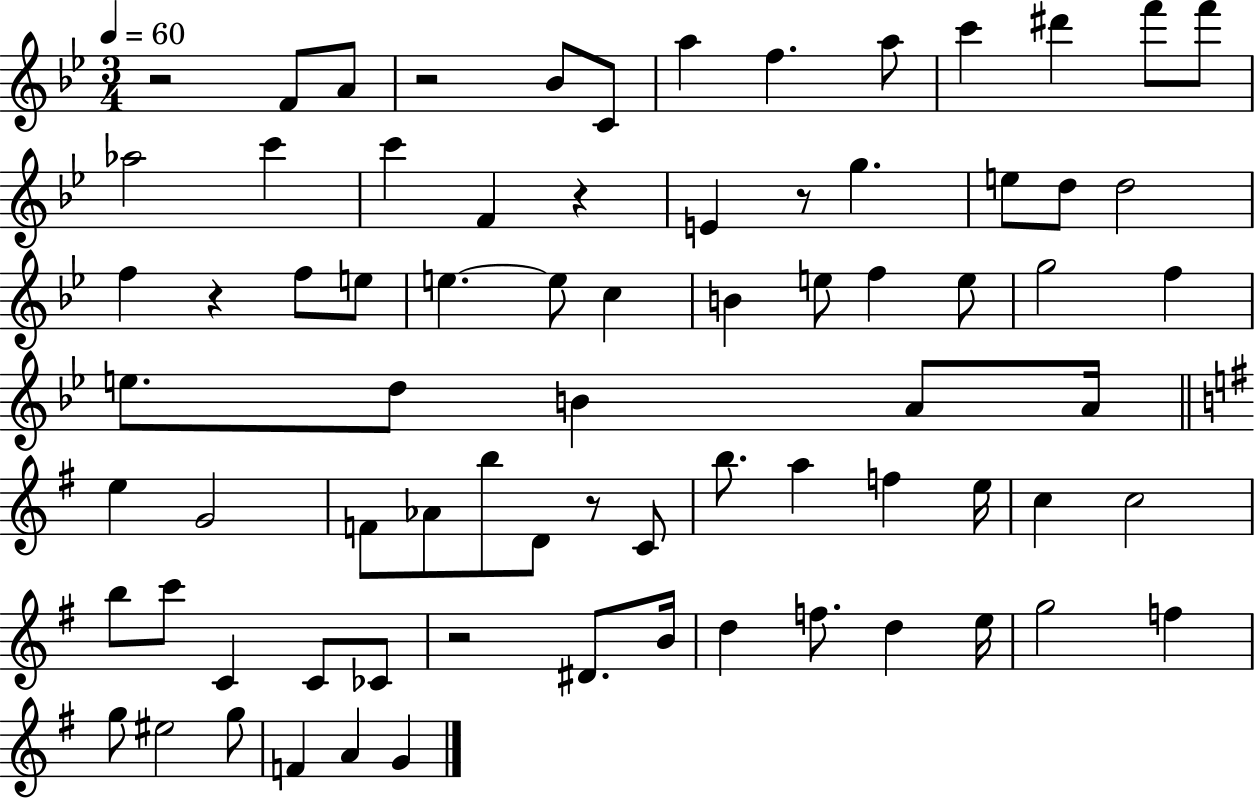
X:1
T:
M:3/4
L:1/8
Q:1/4=60
K:Bb
z4 F A | z4 B C | a2 f3 a | c'2 ^d'2 f' f' |
_a4 c'2 | c'2 F2 z2 | =E2 z g3 | =e d d4 |
f2 z2 f =e | =e3- =e c2 | =B2 =e f2 =e | g4 f2 |
=e3/2 d =B2 A A/2 ||
K:G
e2 G4 | =F _A b D z C | b3/2 a2 =f2 e/2 | c2 c4 |
b c' C2 C _C | z4 ^D3/2 B/2 | d2 =f3/2 d2 e/2 | g4 =f2 |
g ^e4 g | =F2 A2 G2 |]